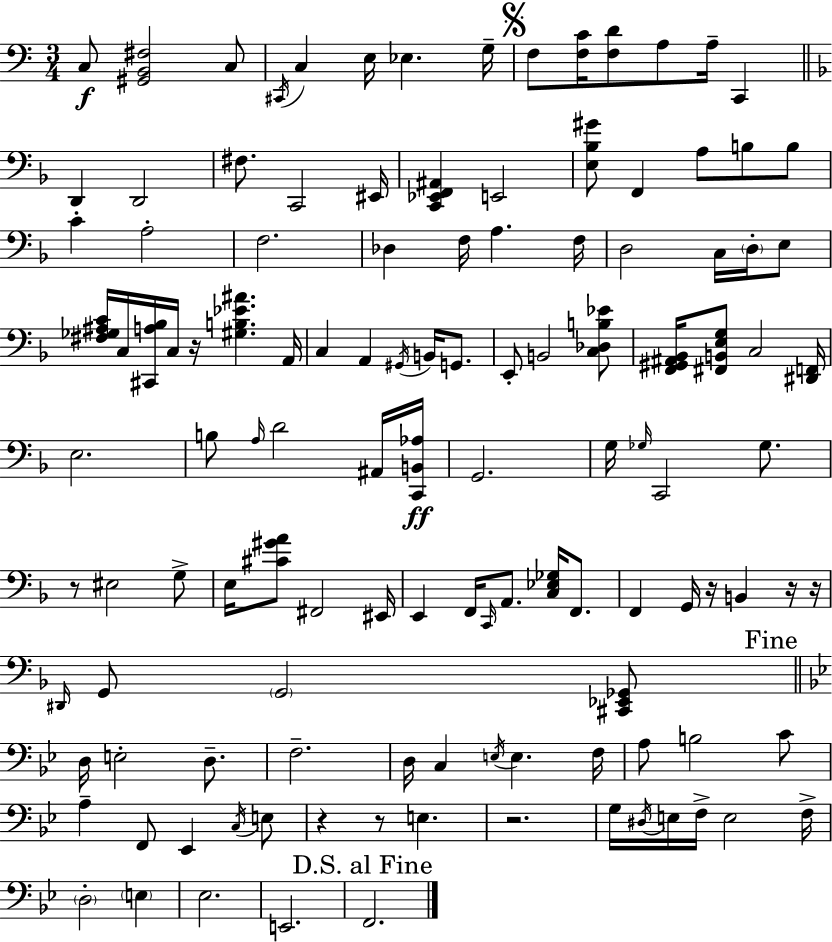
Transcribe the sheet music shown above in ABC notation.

X:1
T:
M:3/4
L:1/8
K:Am clef=bass
!f!C, [^G,,B,,^F,]4 C, | {/^C,,/2} =C,2 E,/2 _E,3 !tenuto!G,/2 !segno!| F, [F,C]/2 [F,D] A, !tenuto!A,/2 C,,2 ||
K:F clef=bass
D,,2 D,,4 | ^F,3/2 C,,4 ^E,,/2 | [C,,_E,,F,,^A,,]2 =E,,4 | [E,B,^G] F,,2 A, =B, =B, |
.C2 .A,4 | F,6 | _D,2 F,/2 A,3 F,/2 | D,4 C,/2 .D,/2 E, |
[^F,_G,^A,C]/2 C,/2 [^C,,=A,B,]/2 =C,/2 z/2 [^G,=B,_E^A]3 =A,,/2 | C,2 A,,2 {/^G,,/2} =B,,/2 =G,,3/2 | .E,, =B,,4 [C,_D,=B,_E] | [F,,^G,,^A,,B,,]/2 [^F,,=B,,E,=G,] C,4 [^D,,=F,,]/2 |
E,6 | =B, {A,/2} D4 ^A,,/2 !ff![C,,=B,,_A,]/2 | G,,6 | G,/2 {_G,/2} C,,4 _G,3/2 |
z ^E,4 !accent!G, | E,/2 [^C^GA] ^F,,4 ^E,,/2 | E,,2 F,,/2 {C,,/2} A,,3/2 [C,_E,_G,]/2 F,,3/2 | F,,2 G,,/2 z/2 =B,,2 z/2 z/2 |
{^D,,/2} G,, G,,4 [^C,,_E,,_G,,] "^Fine"||
K:Bb clef=bass
D,/2 .=E,4 !tenuto!D,3/2 | !tenuto!F,6 | D,/2 C,2 {/=E,/2} =E,3 F,/2 | A, =B,4 C |
!tenuto!A,2 F,, E,,2 {/C,/2} =E, | z2 z =E,3 | z6 | G,/2 {/^D,/2} =E,/2 !accent!F,/2 =E,4 !accent!F,/2 |
.D,4 =E,2 | E,6 | =E,,6 | F,,6 "^D.S. al Fine"|]